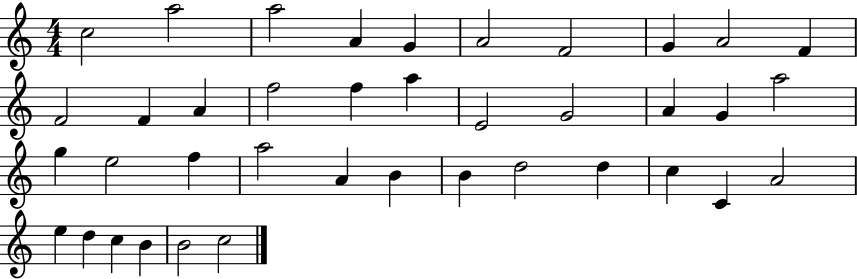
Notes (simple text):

C5/h A5/h A5/h A4/q G4/q A4/h F4/h G4/q A4/h F4/q F4/h F4/q A4/q F5/h F5/q A5/q E4/h G4/h A4/q G4/q A5/h G5/q E5/h F5/q A5/h A4/q B4/q B4/q D5/h D5/q C5/q C4/q A4/h E5/q D5/q C5/q B4/q B4/h C5/h